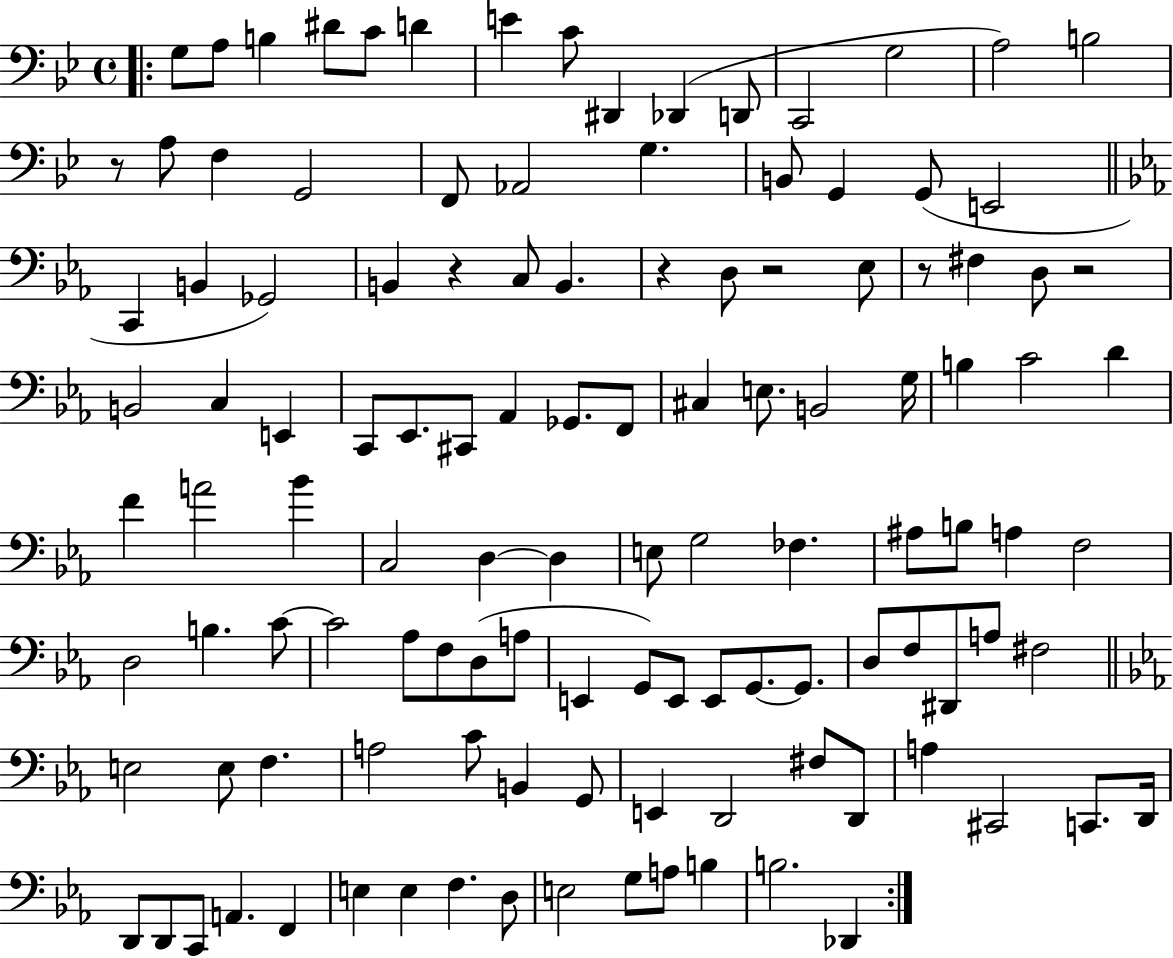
X:1
T:
M:C
L:1/8
K:Bb clef=bass
|: G, A, =B,2 ^D C =D2 | =E2 C ^D,,2 (_D,,2 =D,, | C,,4 G,4 | A,4) =B,4 |
z A, F,2 G,,4 | F,, _A,,4 G,3 | =B,, G,,2 (G,, =E,,4 ||
K:Eb clef=bass
C,,2 =B,,2 _G,,4) | =B,,2 z2 C, =B,,3 | z2 D, z4 E, | z ^F,2 D, z4 |
=B,,4 C,2 =E,,2 | C,, E,,3/2 ^C,, A,,2 _G,,3/2 F,, | ^C,2 =E,3/2 =B,,4 G,/2 | =B,2 C4 D2 |
F2 =A4 B2 | C,4 D,2- D,2 | =E, G,4 _F,3 | ^A, =B, =A,2 F,4 |
D,4 =B,3 C- | C4 A, F, (D, =A, | =E,,2 G,,) =E,, =E,, G,,3/2- G,,3/2 | D, F, ^D,, =A, ^F,4 ||
K:Cm clef=bass
=E,4 =E, F,3 | =A,4 C =B,,2 G,, | =E,,2 D,,4 ^F, D,, | =A,2 ^C,,4 =C,,3/2 D,,/2 |
D,, D,, C,, =A,,3 F,,2 | =E,2 =E,2 F,3 D, | =E,4 G, =A, =B,2 | =B,6 _D,,2 :|